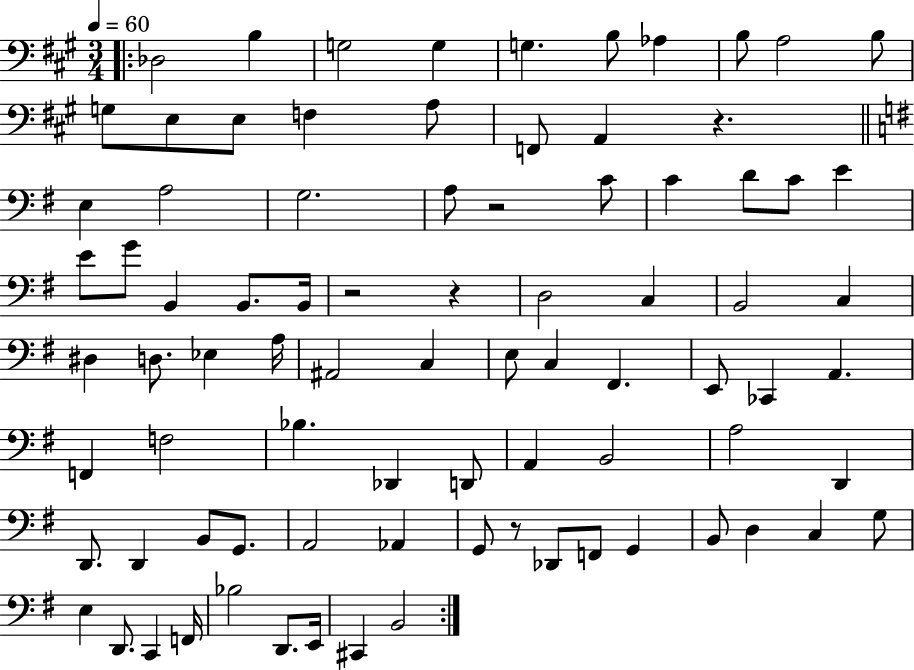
X:1
T:
M:3/4
L:1/8
Q:1/4=60
K:A clef=bass
|: _D,4 B,2 | =G,4 =G,2 | =G,3 B, _A,2 | B, A,4 B, |
=G, E, E, =F,2 A, | =F,, A,,2 z3 ||
K:G clef=bass
E,2 A,4 | G,6 | A, z4 C | C2 D C E2 |
E G B,,2 B,,3/2 B,,/2 | z4 z2 | D,4 C,2 | B,,4 C,2 |
^D,2 =D,3/2 _E,2 A,/2 | ^A,,4 C,2 | E, C,2 F,,3 | E,, _C,,2 A,,3 |
=F,,2 =F,4 | _B,3 _D,,2 =D,, | A,,2 B,,4 | A,4 D,,2 |
D,,3/2 D,,2 B,, G,,3/2 | A,,4 _A,,2 | G,, z _D,, =F,, G,,2 | B,, D,2 C,2 G, |
E,2 D,,3/2 C,,2 =F,,/2 | _B,4 D,,3/2 E,,/2 | ^C,,2 B,,4 :|